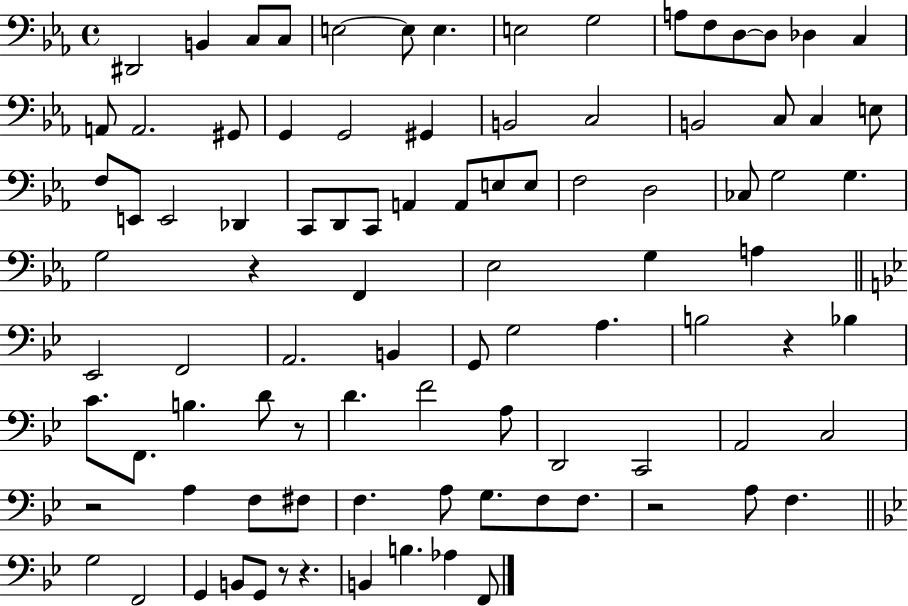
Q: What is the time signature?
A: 4/4